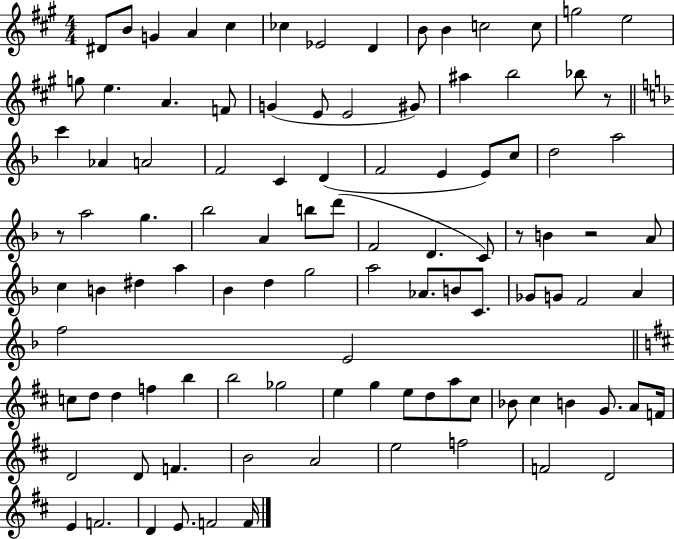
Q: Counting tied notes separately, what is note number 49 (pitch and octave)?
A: C5